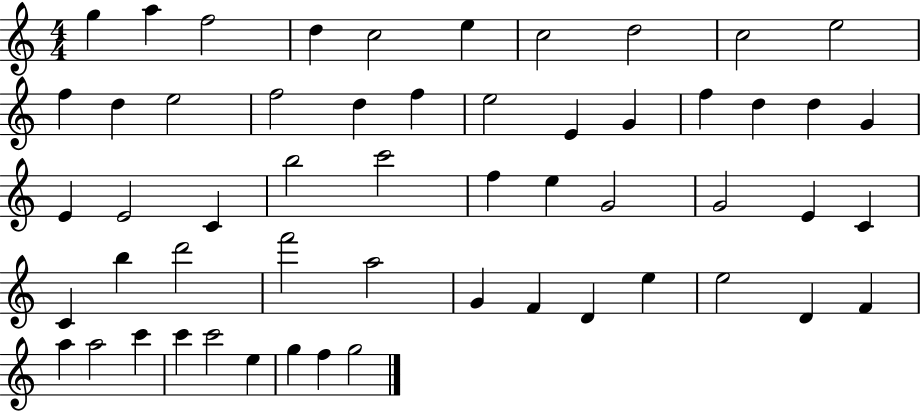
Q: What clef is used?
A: treble